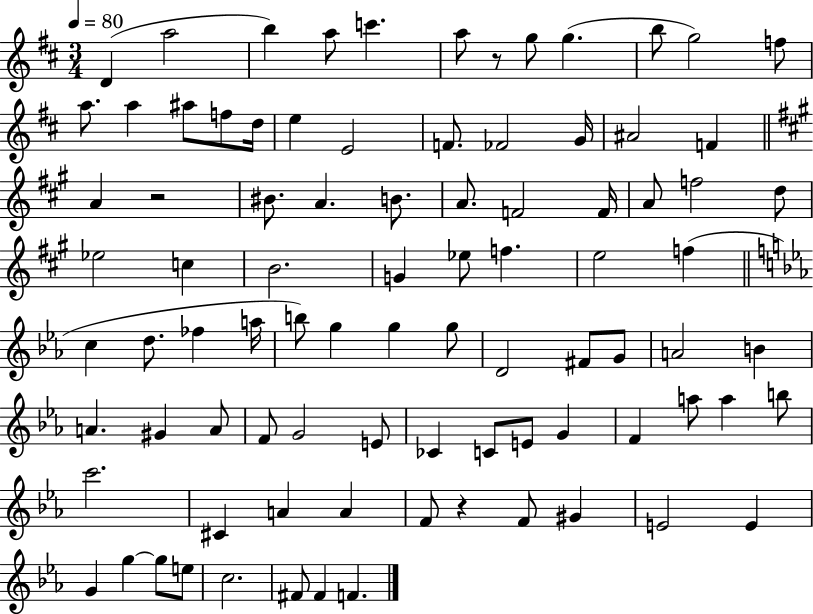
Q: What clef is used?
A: treble